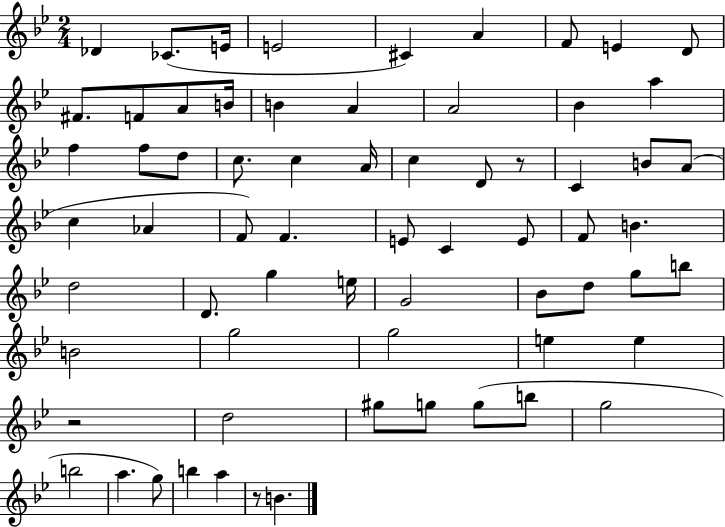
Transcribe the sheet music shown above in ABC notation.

X:1
T:
M:2/4
L:1/8
K:Bb
_D2 (_C3/2 =E/2 | =E4 | ^C2) A2 | F =E2 D |
^F3/2 =F A =B/2 | =B2 A2 | A4 | B2 a2 |
f2 f d | c3/2 c2 A/2 | c2 D z | C2 =B (A |
c2 _A2 | F) F3 | =E C2 =E | F =B3 |
d4 | D3/2 g2 =e/2 | G4 | B d g =b |
=B4 | g4 | g4 | =e2 =e2 |
z4 | d4 | ^g =g (=g =b | g4 |
=b4 | a3 g) | =b2 a2 | z =B3 |]